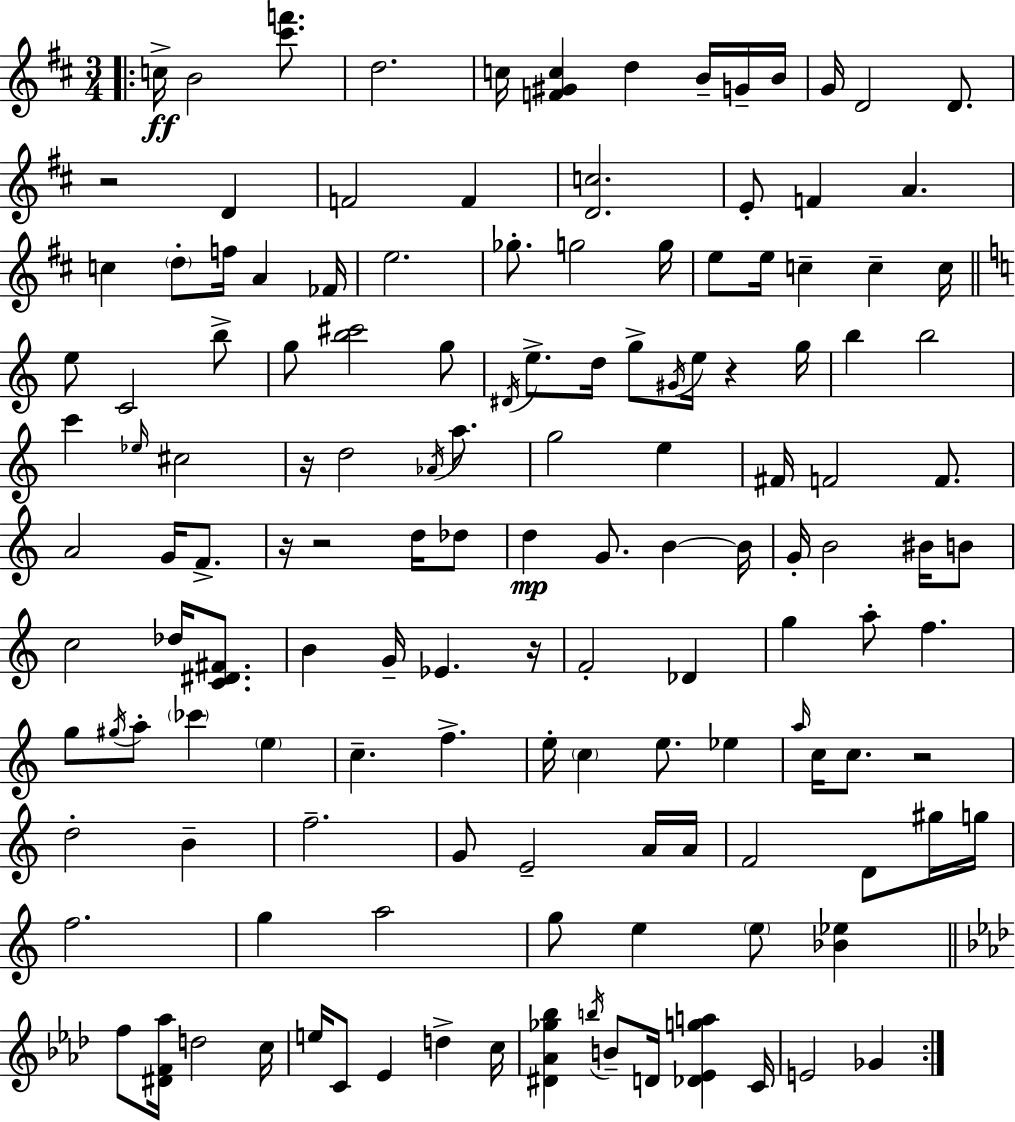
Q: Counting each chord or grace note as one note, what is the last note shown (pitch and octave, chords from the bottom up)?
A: Gb4